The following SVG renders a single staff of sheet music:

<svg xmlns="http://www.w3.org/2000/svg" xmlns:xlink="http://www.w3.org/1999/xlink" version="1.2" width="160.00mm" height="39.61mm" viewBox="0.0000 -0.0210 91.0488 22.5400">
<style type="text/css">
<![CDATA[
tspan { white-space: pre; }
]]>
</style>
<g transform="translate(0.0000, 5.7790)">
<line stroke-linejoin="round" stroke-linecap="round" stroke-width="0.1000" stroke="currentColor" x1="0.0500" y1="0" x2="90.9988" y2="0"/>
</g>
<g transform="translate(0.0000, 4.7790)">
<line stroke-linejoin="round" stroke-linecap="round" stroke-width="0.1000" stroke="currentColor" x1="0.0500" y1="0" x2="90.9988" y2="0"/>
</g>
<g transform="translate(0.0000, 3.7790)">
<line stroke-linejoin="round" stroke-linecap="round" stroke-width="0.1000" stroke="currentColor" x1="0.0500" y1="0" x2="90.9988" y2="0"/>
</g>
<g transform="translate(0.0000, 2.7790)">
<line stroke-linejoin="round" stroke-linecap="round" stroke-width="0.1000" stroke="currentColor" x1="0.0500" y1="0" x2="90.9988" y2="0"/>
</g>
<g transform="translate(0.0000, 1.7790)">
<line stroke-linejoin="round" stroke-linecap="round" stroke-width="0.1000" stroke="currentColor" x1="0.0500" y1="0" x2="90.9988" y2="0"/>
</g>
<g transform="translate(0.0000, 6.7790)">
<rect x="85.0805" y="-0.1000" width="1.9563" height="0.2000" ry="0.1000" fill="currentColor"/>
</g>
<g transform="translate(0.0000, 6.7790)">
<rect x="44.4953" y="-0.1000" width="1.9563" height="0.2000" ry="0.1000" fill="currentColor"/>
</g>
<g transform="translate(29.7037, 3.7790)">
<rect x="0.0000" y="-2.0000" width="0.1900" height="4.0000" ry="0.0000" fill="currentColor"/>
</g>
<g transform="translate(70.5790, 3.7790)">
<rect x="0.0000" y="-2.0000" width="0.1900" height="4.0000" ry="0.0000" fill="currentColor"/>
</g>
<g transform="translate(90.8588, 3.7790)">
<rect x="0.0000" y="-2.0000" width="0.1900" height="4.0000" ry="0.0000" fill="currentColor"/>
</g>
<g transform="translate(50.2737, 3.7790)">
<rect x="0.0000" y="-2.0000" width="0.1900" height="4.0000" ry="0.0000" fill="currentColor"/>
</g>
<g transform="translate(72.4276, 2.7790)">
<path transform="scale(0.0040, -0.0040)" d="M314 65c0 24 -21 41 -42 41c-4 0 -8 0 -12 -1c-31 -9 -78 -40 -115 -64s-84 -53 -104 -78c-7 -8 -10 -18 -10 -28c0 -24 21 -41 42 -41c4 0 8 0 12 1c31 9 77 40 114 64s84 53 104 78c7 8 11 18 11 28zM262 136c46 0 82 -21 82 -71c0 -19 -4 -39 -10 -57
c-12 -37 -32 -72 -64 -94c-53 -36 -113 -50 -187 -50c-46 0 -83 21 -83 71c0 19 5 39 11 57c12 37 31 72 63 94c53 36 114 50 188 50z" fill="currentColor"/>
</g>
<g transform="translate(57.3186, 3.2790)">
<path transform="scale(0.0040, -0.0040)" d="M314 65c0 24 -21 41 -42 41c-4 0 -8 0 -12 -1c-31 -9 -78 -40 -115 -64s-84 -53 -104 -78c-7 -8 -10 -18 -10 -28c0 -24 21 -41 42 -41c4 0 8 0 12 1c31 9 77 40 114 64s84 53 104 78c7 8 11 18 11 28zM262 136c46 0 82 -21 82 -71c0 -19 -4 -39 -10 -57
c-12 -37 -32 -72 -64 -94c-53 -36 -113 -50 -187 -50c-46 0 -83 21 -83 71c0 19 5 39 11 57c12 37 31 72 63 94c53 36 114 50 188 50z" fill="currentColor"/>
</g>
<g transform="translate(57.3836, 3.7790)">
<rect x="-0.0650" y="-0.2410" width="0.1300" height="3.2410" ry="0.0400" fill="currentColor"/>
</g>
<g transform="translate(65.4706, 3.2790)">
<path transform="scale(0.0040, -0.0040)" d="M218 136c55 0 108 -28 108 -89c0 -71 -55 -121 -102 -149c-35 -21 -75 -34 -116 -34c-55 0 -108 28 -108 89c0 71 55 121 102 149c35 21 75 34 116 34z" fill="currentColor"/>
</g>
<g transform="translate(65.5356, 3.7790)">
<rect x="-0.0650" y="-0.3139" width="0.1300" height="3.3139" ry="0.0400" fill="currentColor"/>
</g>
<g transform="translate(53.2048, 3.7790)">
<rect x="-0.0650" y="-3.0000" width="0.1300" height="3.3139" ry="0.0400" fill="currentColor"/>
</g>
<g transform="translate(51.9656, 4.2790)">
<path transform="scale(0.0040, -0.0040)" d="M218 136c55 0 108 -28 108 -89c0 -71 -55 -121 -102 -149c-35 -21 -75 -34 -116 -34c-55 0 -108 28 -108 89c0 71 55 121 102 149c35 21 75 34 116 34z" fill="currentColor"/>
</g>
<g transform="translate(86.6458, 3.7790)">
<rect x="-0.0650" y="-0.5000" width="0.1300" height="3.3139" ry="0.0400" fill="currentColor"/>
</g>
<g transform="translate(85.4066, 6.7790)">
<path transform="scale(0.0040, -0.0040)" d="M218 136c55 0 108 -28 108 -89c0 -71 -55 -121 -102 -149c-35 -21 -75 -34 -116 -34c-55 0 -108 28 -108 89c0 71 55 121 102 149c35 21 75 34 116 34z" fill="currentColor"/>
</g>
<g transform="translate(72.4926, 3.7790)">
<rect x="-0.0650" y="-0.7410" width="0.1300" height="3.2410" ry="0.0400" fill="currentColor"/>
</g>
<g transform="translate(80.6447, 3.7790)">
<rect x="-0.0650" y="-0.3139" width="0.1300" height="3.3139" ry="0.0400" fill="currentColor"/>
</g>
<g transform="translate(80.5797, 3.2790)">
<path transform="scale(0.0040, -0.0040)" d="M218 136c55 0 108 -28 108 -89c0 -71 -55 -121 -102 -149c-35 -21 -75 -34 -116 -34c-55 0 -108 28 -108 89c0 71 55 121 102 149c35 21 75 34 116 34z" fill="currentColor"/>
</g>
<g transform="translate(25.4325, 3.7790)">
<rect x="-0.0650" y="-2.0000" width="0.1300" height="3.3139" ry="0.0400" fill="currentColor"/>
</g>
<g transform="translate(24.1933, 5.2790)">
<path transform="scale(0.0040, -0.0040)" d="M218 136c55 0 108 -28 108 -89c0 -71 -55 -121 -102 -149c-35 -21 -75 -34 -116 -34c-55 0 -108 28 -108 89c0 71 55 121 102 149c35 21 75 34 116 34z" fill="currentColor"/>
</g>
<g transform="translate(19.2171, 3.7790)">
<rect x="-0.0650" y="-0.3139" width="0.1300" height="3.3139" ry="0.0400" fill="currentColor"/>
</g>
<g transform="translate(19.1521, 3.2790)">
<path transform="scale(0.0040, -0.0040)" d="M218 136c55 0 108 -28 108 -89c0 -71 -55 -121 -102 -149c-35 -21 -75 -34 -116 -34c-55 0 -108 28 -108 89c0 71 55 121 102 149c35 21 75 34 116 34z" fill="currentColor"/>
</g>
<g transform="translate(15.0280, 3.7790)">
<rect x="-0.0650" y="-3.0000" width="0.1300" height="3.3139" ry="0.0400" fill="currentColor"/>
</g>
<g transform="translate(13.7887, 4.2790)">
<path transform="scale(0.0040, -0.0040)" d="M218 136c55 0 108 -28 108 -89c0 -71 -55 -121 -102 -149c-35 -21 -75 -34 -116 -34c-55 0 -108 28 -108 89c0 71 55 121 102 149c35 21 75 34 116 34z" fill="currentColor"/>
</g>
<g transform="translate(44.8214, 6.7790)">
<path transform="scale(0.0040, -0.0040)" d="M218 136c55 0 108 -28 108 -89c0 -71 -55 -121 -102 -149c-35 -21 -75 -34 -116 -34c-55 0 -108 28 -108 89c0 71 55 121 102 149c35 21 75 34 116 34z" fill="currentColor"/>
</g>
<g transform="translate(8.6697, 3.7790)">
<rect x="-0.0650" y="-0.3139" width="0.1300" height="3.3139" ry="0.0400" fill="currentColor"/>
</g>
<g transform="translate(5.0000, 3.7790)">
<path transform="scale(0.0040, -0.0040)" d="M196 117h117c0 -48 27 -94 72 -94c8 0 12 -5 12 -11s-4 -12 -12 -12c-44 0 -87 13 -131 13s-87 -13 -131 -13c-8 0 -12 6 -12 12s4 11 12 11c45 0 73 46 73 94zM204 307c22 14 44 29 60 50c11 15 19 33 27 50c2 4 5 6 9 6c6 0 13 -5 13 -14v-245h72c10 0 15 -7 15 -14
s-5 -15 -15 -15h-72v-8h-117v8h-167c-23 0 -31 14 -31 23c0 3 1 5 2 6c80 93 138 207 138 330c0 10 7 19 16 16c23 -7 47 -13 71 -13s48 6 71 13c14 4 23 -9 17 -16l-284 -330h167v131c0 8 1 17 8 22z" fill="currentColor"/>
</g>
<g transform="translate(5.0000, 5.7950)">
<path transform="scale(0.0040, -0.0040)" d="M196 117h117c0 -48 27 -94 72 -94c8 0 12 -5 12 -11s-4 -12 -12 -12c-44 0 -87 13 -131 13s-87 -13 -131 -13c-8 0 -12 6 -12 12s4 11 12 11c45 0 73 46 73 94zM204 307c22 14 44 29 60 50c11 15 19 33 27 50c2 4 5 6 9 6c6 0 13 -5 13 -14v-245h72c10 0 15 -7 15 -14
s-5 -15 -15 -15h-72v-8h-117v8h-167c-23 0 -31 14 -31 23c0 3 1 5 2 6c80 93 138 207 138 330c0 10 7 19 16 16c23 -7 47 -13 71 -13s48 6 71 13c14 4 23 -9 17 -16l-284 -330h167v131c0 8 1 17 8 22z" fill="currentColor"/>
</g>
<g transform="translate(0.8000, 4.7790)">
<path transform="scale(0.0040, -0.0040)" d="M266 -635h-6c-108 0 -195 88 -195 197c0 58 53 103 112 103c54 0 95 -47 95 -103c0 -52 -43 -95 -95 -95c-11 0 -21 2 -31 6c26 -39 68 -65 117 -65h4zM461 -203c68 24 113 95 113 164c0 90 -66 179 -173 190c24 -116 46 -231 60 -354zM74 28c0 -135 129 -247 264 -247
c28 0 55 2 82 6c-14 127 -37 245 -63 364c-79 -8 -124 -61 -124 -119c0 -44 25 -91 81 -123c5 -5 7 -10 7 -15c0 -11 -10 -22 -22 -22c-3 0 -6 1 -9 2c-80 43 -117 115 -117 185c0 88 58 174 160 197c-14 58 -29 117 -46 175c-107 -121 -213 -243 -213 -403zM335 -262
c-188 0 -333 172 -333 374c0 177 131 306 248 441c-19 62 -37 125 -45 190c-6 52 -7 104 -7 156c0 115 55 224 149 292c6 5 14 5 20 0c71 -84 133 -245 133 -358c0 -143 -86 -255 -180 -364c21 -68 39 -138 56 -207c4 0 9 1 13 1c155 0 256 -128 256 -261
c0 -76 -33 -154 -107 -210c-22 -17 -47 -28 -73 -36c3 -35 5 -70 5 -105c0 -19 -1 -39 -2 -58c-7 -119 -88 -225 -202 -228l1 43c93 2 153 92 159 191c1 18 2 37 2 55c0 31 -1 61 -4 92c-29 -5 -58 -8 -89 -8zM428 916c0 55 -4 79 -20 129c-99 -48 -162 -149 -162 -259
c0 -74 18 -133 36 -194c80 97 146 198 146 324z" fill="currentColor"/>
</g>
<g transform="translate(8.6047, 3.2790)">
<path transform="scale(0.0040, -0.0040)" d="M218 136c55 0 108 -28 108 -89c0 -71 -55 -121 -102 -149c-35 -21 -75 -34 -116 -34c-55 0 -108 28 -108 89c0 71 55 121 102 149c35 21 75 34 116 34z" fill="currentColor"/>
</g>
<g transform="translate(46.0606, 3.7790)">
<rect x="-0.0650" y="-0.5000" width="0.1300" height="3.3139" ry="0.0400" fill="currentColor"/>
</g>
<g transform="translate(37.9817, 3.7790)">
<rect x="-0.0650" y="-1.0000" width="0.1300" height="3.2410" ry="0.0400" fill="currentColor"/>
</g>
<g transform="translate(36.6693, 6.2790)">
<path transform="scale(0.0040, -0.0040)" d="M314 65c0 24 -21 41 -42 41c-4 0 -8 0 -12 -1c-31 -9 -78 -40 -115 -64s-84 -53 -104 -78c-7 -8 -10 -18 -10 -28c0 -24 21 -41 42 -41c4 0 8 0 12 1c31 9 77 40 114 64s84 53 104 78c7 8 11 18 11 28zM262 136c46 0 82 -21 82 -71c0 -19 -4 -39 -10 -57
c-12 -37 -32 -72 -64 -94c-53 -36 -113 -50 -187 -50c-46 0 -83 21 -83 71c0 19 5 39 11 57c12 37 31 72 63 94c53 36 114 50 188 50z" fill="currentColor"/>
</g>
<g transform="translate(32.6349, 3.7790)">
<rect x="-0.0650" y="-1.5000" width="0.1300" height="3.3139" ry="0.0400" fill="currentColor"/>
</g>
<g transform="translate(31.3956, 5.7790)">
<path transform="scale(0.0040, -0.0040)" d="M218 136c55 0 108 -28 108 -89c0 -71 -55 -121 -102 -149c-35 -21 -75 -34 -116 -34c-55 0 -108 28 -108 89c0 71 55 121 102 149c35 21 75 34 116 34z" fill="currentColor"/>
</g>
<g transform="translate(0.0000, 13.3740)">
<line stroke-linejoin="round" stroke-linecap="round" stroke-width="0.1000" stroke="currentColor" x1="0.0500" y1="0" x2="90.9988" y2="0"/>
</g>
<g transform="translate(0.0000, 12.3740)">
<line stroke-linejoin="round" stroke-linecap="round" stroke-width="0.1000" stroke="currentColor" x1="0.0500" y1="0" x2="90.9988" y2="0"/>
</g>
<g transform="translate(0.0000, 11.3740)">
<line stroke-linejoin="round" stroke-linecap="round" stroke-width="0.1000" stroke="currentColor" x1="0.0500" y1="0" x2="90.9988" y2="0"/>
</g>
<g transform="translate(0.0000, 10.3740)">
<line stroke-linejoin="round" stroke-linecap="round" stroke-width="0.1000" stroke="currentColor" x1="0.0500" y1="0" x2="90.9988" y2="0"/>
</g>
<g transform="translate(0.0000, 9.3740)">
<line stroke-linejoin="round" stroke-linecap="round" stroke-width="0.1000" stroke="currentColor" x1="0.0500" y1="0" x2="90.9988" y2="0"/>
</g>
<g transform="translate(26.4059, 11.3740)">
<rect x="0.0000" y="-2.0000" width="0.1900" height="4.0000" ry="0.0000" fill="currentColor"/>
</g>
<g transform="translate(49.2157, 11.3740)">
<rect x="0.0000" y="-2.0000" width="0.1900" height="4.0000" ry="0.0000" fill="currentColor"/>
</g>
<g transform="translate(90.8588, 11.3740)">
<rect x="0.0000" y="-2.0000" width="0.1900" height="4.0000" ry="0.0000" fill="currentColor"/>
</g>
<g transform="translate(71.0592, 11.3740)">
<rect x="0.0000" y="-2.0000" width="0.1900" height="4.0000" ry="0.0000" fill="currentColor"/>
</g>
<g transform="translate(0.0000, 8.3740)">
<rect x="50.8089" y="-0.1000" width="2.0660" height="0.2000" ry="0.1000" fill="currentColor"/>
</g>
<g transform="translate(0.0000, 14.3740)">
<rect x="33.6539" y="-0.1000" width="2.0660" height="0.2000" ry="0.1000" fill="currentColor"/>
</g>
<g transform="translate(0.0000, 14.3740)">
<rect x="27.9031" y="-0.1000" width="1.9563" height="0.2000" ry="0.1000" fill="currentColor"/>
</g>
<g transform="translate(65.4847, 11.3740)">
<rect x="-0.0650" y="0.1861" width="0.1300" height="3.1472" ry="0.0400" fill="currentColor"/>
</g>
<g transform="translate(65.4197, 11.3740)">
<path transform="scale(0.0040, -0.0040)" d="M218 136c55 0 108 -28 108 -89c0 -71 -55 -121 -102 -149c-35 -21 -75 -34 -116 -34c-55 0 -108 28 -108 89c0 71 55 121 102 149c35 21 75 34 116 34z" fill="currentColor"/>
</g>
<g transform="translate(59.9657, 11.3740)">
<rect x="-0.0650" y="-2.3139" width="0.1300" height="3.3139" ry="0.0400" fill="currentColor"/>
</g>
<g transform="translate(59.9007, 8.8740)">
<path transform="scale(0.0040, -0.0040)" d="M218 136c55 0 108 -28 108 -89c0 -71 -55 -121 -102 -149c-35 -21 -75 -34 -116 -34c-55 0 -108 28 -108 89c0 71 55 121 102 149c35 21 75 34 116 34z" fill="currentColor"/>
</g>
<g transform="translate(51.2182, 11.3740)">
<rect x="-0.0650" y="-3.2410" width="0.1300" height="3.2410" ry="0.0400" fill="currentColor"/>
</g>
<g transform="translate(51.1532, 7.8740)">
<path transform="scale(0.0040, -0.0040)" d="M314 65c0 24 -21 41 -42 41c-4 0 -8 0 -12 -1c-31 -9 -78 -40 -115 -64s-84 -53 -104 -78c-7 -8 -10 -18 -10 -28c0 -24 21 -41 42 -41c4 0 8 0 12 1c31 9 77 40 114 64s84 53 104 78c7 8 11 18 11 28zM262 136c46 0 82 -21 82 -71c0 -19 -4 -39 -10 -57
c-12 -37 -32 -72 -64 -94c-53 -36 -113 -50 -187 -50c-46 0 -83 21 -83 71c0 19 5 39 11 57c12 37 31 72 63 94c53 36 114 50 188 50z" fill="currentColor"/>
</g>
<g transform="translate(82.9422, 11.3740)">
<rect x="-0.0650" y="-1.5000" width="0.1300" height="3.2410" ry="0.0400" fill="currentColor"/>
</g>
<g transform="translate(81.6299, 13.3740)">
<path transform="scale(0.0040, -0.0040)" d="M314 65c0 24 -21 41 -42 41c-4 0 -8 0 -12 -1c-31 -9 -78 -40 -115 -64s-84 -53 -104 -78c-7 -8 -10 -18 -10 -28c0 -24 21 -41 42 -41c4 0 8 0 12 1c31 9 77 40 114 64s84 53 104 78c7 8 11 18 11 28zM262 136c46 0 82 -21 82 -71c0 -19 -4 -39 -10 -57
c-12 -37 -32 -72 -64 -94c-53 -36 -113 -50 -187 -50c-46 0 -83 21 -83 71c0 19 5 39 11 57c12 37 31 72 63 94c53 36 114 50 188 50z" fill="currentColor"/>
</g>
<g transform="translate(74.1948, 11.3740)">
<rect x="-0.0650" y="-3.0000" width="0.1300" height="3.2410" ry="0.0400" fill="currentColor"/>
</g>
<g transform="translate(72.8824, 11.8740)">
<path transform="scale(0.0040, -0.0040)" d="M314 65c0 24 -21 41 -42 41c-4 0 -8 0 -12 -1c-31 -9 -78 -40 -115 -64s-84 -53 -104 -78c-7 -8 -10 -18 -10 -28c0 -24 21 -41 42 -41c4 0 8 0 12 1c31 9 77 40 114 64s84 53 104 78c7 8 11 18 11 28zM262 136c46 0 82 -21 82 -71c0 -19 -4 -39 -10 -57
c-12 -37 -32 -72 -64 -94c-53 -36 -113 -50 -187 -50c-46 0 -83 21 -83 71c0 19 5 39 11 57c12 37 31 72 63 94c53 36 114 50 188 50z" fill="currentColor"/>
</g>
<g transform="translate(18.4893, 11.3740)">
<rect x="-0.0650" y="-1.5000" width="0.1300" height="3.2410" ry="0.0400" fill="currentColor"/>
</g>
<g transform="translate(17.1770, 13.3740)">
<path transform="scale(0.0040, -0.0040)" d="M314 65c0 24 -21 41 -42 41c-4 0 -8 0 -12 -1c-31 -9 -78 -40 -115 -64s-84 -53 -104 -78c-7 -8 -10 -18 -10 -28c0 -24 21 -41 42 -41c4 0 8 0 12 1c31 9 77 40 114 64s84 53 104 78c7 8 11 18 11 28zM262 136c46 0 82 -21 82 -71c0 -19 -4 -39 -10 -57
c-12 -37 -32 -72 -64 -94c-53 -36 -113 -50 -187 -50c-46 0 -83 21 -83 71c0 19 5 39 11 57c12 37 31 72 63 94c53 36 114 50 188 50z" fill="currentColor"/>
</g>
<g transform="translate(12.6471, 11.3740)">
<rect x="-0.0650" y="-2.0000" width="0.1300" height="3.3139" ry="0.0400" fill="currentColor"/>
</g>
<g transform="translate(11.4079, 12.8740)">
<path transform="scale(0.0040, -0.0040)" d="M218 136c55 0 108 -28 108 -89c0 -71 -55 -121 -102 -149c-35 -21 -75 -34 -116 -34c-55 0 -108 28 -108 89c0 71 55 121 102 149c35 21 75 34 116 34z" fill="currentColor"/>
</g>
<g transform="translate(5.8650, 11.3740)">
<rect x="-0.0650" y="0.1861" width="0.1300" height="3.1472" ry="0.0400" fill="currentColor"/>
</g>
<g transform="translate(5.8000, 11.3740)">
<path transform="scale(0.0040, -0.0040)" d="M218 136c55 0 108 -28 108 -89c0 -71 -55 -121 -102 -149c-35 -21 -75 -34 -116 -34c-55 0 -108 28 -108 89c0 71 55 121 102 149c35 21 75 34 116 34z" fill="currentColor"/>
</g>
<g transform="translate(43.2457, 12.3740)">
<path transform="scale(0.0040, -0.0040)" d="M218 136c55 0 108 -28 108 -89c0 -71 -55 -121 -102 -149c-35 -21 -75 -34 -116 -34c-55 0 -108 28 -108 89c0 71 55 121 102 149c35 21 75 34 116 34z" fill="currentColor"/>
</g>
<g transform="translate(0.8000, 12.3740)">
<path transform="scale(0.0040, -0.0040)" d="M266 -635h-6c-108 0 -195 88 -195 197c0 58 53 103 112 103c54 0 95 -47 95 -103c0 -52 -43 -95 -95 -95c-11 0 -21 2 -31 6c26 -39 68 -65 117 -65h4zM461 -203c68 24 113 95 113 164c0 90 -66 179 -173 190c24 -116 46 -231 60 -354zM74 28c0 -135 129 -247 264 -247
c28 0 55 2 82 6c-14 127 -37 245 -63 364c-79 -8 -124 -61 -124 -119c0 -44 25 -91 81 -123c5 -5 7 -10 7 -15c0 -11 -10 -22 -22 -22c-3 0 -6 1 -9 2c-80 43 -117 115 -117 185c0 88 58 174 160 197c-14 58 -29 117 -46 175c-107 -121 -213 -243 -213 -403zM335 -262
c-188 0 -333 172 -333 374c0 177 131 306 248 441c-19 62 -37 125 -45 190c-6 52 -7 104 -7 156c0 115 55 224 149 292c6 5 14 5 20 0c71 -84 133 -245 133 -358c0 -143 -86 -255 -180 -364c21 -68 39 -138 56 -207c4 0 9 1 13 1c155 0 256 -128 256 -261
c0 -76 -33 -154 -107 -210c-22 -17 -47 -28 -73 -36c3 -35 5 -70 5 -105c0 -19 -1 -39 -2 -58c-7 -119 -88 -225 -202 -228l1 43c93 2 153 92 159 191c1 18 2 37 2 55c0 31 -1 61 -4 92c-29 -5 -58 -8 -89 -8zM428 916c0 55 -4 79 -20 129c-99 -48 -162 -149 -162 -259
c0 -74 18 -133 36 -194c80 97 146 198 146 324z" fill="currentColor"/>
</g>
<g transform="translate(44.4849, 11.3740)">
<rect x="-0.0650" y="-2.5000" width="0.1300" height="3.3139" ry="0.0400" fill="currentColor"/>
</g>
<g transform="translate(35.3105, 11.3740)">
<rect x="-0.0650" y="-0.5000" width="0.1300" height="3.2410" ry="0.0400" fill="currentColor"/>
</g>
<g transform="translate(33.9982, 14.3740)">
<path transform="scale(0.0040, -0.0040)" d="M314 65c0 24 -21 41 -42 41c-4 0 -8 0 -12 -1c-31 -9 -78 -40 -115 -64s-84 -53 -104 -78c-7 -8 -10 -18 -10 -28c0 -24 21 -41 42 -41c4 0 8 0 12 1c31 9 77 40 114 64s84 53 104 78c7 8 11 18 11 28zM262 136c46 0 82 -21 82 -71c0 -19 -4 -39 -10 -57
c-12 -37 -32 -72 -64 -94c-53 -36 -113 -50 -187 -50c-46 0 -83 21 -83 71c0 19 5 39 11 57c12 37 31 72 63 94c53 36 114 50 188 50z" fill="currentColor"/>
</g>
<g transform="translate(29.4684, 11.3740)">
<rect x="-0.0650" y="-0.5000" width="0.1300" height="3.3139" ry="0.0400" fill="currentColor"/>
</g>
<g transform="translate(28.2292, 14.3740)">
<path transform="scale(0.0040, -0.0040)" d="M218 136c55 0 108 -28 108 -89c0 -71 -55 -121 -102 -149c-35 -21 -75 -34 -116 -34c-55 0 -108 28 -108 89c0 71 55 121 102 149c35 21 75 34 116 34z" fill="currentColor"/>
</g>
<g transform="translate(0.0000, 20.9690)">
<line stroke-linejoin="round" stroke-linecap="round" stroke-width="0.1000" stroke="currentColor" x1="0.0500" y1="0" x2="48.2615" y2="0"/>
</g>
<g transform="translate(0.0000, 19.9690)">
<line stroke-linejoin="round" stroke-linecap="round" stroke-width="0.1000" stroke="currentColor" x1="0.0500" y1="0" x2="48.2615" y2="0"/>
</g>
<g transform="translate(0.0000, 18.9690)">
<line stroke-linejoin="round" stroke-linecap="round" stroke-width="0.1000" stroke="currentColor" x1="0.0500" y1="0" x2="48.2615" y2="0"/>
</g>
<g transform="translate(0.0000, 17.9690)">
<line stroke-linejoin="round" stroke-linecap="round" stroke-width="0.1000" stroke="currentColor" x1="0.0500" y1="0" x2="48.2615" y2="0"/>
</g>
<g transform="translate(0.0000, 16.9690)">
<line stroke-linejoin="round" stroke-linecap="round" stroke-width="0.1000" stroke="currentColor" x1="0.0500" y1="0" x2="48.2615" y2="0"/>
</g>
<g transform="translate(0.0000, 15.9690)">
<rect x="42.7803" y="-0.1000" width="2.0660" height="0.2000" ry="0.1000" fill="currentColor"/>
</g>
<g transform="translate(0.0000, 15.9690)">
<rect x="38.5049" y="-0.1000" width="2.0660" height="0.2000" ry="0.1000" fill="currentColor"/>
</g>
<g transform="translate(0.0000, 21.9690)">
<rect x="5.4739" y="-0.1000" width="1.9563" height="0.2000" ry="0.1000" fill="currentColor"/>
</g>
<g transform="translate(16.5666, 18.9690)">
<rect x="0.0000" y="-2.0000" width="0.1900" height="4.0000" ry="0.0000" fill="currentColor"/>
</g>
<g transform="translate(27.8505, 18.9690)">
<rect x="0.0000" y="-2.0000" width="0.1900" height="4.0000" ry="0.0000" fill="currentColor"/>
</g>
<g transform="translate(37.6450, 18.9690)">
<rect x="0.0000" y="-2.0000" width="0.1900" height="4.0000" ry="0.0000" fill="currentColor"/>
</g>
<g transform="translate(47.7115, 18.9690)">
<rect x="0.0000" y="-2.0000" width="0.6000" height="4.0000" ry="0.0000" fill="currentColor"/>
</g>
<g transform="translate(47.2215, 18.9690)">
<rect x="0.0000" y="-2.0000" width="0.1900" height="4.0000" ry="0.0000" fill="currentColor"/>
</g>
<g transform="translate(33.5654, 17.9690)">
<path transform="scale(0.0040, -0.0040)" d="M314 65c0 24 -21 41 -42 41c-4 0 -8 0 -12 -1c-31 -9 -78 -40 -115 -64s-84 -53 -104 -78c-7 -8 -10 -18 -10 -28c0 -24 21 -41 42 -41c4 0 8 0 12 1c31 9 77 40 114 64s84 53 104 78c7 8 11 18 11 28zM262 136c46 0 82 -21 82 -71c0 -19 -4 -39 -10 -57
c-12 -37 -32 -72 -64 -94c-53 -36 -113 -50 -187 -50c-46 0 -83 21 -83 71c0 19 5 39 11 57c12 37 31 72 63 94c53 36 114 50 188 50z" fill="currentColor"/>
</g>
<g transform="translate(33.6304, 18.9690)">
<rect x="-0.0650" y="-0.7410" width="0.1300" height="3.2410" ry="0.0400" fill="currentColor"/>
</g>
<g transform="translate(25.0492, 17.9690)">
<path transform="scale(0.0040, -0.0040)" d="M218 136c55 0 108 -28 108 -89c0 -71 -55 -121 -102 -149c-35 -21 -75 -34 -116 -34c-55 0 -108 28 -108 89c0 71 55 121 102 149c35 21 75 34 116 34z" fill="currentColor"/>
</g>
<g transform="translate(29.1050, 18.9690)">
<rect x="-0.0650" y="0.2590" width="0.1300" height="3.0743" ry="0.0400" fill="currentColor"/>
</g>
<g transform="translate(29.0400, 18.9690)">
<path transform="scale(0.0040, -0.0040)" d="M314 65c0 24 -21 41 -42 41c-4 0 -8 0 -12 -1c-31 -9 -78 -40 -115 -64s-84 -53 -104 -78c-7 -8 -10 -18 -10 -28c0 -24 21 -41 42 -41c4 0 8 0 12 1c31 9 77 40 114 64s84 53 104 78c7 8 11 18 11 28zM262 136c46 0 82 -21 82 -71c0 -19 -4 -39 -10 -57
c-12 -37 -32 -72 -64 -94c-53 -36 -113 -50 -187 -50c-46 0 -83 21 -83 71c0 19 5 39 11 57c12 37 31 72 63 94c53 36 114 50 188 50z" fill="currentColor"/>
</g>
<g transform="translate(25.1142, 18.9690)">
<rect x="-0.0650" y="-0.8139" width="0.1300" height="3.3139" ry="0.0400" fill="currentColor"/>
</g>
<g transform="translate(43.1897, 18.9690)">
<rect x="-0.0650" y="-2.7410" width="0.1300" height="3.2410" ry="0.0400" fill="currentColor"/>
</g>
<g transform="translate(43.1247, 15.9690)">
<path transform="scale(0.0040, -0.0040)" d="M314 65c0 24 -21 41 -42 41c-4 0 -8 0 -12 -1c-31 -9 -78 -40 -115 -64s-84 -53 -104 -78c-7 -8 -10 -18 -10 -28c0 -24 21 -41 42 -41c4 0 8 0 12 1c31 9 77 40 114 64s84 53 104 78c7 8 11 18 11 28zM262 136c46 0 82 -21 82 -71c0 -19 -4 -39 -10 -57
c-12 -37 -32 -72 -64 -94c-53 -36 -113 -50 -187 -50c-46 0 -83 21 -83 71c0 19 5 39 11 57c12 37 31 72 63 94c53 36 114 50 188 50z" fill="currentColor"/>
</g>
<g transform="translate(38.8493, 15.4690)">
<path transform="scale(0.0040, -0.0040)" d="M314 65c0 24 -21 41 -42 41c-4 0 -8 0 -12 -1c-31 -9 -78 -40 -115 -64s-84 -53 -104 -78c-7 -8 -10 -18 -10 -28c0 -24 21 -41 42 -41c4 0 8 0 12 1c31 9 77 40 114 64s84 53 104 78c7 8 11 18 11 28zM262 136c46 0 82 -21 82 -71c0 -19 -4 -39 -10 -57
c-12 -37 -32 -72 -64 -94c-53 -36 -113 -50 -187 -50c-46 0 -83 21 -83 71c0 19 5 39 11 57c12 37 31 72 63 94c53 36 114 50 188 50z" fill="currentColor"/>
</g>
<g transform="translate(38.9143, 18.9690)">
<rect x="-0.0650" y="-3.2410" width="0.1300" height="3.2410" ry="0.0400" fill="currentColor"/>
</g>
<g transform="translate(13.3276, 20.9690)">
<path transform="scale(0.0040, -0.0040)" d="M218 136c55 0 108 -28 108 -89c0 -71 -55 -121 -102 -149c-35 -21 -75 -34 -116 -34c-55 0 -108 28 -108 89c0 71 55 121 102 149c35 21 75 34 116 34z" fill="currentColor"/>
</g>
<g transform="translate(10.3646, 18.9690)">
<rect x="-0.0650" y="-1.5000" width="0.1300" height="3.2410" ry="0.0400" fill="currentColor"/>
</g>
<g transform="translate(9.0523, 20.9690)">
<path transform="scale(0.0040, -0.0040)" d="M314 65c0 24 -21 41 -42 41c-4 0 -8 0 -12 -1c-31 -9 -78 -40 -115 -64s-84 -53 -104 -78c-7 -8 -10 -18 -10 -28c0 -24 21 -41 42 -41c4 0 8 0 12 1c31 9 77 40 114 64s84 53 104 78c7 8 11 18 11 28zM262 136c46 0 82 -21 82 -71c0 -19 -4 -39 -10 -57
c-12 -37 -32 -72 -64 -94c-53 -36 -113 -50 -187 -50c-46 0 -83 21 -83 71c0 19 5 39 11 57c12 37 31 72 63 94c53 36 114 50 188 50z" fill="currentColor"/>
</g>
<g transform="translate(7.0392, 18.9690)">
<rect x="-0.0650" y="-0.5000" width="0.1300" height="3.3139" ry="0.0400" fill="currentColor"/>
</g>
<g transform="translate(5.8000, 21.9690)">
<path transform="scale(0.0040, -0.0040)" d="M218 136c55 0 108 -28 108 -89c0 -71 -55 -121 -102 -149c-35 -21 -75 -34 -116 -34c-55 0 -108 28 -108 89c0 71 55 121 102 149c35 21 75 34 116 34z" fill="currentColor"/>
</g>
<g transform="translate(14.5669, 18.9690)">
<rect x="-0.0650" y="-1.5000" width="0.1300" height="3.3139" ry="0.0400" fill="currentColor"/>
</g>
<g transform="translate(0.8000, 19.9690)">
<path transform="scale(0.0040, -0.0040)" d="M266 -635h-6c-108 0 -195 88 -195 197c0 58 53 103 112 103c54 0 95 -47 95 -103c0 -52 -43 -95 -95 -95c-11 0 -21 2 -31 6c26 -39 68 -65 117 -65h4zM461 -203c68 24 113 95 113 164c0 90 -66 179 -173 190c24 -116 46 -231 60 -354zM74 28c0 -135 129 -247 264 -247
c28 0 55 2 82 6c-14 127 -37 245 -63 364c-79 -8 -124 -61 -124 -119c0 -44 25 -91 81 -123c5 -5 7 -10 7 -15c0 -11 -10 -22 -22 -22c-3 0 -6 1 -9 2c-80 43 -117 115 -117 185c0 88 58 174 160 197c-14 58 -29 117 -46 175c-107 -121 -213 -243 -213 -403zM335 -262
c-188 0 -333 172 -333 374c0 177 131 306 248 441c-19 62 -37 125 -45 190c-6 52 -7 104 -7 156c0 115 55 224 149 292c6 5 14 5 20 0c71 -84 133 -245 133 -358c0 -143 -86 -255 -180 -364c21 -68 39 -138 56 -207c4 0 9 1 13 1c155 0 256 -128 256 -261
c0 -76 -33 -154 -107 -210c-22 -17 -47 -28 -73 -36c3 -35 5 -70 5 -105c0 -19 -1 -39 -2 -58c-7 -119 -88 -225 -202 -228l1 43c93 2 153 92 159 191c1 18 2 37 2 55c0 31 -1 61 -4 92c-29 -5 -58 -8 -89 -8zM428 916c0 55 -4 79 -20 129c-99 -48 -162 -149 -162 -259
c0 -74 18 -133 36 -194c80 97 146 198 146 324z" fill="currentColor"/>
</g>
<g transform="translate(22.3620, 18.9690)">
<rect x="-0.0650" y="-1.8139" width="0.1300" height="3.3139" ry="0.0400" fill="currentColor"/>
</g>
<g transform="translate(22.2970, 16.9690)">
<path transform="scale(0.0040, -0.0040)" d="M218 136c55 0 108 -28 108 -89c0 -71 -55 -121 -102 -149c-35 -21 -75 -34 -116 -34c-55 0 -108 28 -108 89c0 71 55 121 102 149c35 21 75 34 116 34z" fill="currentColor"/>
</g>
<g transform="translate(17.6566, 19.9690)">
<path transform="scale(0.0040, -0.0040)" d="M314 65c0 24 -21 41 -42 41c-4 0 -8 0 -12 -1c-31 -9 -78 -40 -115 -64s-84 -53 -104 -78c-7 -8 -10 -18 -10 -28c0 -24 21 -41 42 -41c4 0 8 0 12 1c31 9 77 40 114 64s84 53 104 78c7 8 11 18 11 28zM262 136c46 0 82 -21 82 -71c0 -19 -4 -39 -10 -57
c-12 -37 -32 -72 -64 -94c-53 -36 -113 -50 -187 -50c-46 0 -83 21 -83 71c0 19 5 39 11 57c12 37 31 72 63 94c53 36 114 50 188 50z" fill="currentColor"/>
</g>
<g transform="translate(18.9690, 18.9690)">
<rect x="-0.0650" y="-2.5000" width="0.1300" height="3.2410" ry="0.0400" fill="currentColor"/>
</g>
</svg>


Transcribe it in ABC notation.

X:1
T:
M:4/4
L:1/8
K:C
c2 A2 c2 F2 | E2 D4 C2 | A2 c4 c2 | d4 c2 C2 |
B2 F2 E4 | C2 C4 G2 | b4 g2 B2 | A4 E4 |
C2 E4 E2 | G4 f2 d2 | B4 d4 | b4 a4 |]